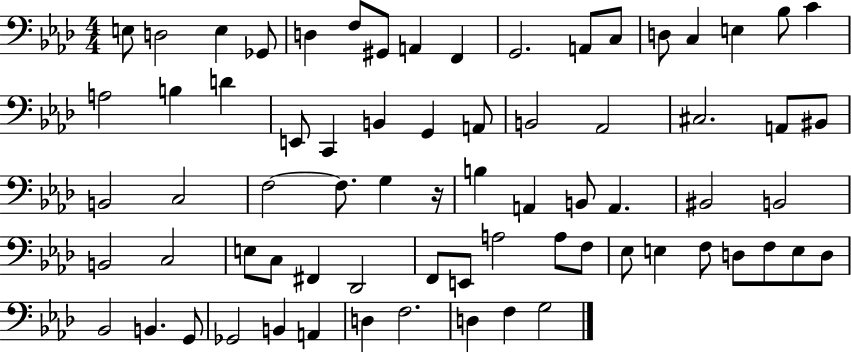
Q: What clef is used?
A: bass